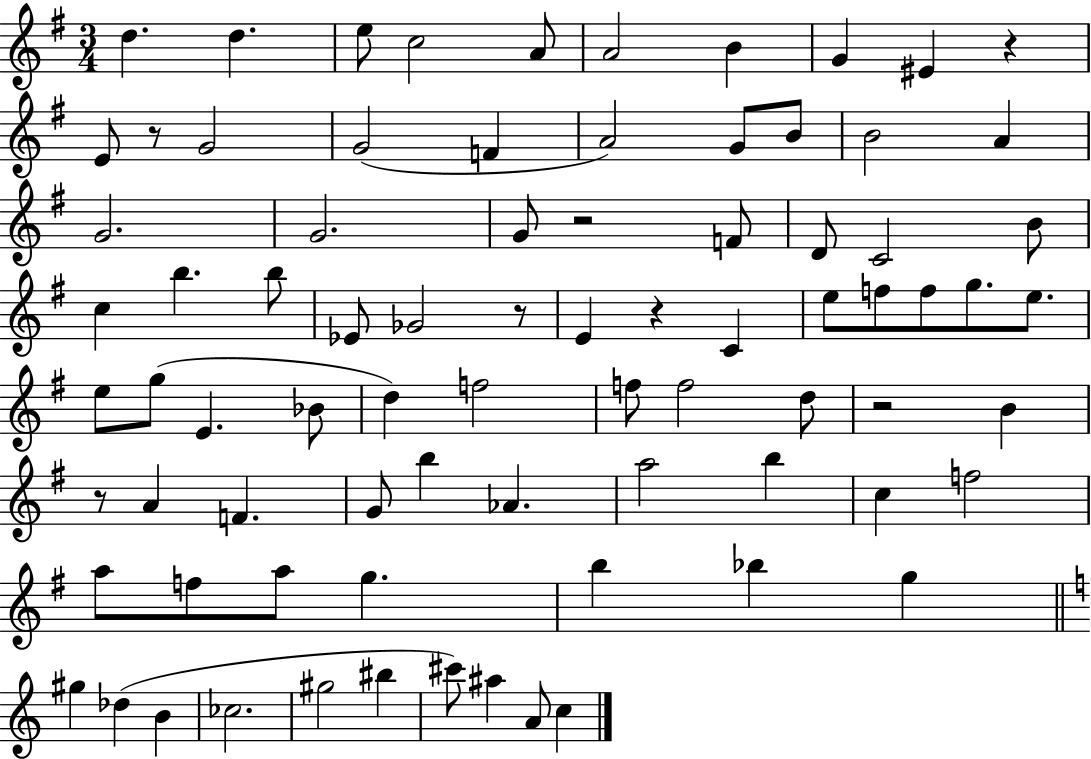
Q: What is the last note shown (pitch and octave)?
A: C5